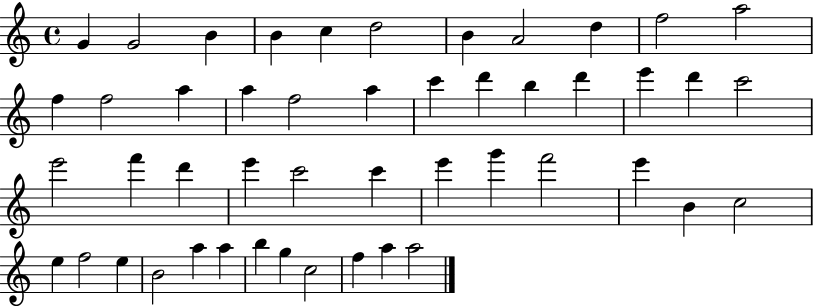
{
  \clef treble
  \time 4/4
  \defaultTimeSignature
  \key c \major
  g'4 g'2 b'4 | b'4 c''4 d''2 | b'4 a'2 d''4 | f''2 a''2 | \break f''4 f''2 a''4 | a''4 f''2 a''4 | c'''4 d'''4 b''4 d'''4 | e'''4 d'''4 c'''2 | \break e'''2 f'''4 d'''4 | e'''4 c'''2 c'''4 | e'''4 g'''4 f'''2 | e'''4 b'4 c''2 | \break e''4 f''2 e''4 | b'2 a''4 a''4 | b''4 g''4 c''2 | f''4 a''4 a''2 | \break \bar "|."
}